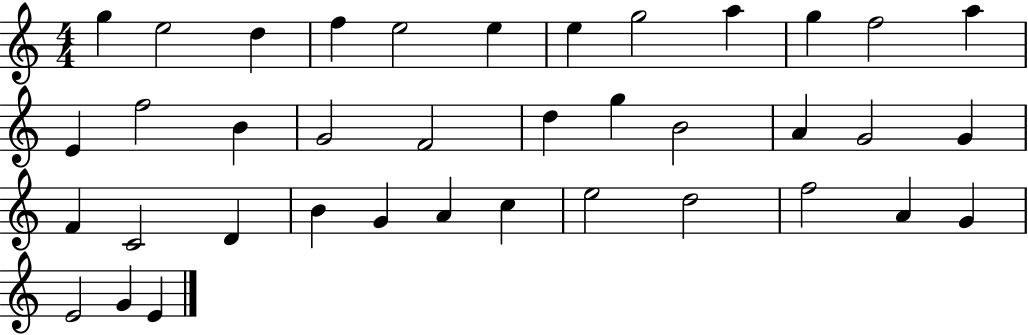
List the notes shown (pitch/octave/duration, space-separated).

G5/q E5/h D5/q F5/q E5/h E5/q E5/q G5/h A5/q G5/q F5/h A5/q E4/q F5/h B4/q G4/h F4/h D5/q G5/q B4/h A4/q G4/h G4/q F4/q C4/h D4/q B4/q G4/q A4/q C5/q E5/h D5/h F5/h A4/q G4/q E4/h G4/q E4/q